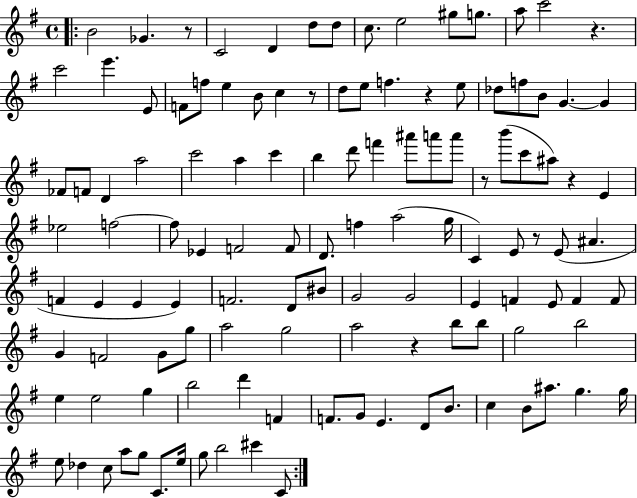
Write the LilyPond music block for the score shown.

{
  \clef treble
  \time 4/4
  \defaultTimeSignature
  \key g \major
  \repeat volta 2 { \bar ".|:" b'2 ges'4. r8 | c'2 d'4 d''8 d''8 | c''8. e''2 gis''8 g''8. | a''8 c'''2 r4. | \break c'''2 e'''4. e'8 | f'8 f''8 e''4 b'8 c''4 r8 | d''8 e''8 f''4. r4 e''8 | des''8 f''8 b'8 g'4.~ g'4 | \break fes'8 f'8 d'4 a''2 | c'''2 a''4 c'''4 | b''4 d'''8 f'''4 ais'''8 a'''8 a'''8 | r8 b'''8( c'''8 ais''8) r4 e'4 | \break ees''2 f''2~ | f''8 ees'4 f'2 f'8 | d'8. f''4 a''2( g''16 | c'4) e'8 r8 e'8( ais'4. | \break f'4 e'4 e'4 e'4) | f'2. d'8 bis'8 | g'2 g'2 | e'4 f'4 e'8 f'4 f'8 | \break g'4 f'2 g'8 g''8 | a''2 g''2 | a''2 r4 b''8 b''8 | g''2 b''2 | \break e''4 e''2 g''4 | b''2 d'''4 f'4 | f'8. g'8 e'4. d'8 b'8. | c''4 b'8 ais''8. g''4. g''16 | \break e''8 des''4 c''8 a''8 g''8 c'8. e''16 | g''8 b''2 cis'''4 c'8 | }
}